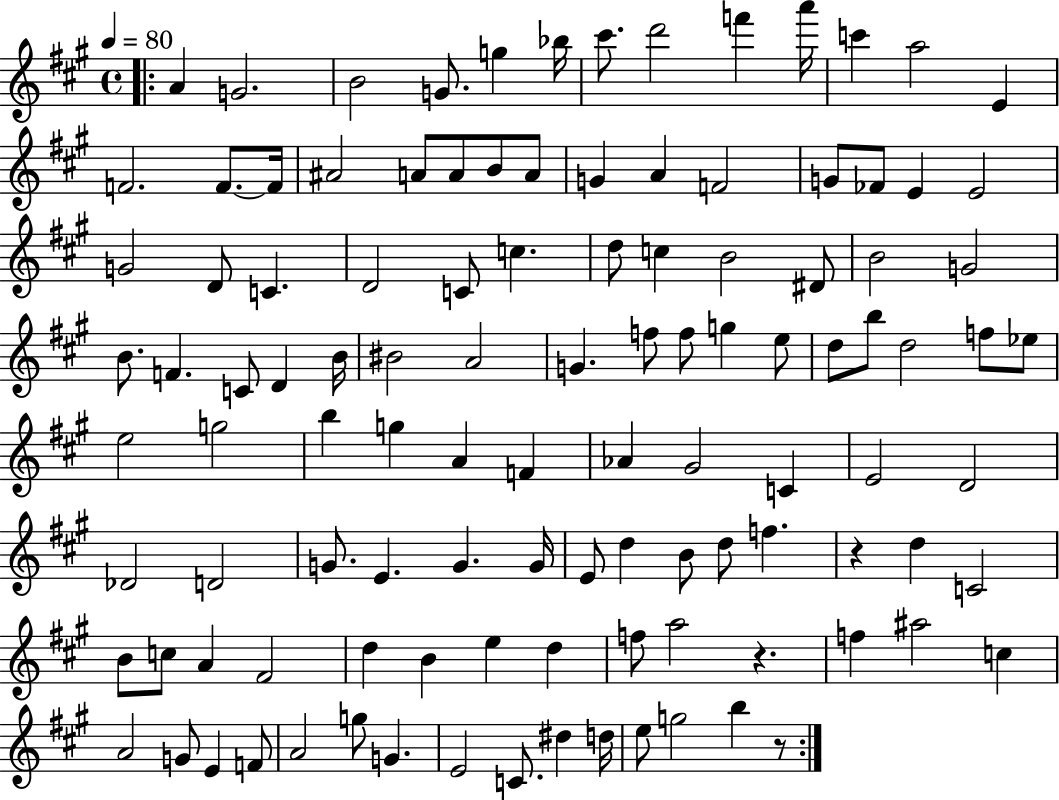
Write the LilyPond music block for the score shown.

{
  \clef treble
  \time 4/4
  \defaultTimeSignature
  \key a \major
  \tempo 4 = 80
  \repeat volta 2 { \bar ".|:" a'4 g'2. | b'2 g'8. g''4 bes''16 | cis'''8. d'''2 f'''4 a'''16 | c'''4 a''2 e'4 | \break f'2. f'8.~ f'16 | ais'2 a'8 a'8 b'8 a'8 | g'4 a'4 f'2 | g'8 fes'8 e'4 e'2 | \break g'2 d'8 c'4. | d'2 c'8 c''4. | d''8 c''4 b'2 dis'8 | b'2 g'2 | \break b'8. f'4. c'8 d'4 b'16 | bis'2 a'2 | g'4. f''8 f''8 g''4 e''8 | d''8 b''8 d''2 f''8 ees''8 | \break e''2 g''2 | b''4 g''4 a'4 f'4 | aes'4 gis'2 c'4 | e'2 d'2 | \break des'2 d'2 | g'8. e'4. g'4. g'16 | e'8 d''4 b'8 d''8 f''4. | r4 d''4 c'2 | \break b'8 c''8 a'4 fis'2 | d''4 b'4 e''4 d''4 | f''8 a''2 r4. | f''4 ais''2 c''4 | \break a'2 g'8 e'4 f'8 | a'2 g''8 g'4. | e'2 c'8. dis''4 d''16 | e''8 g''2 b''4 r8 | \break }
}